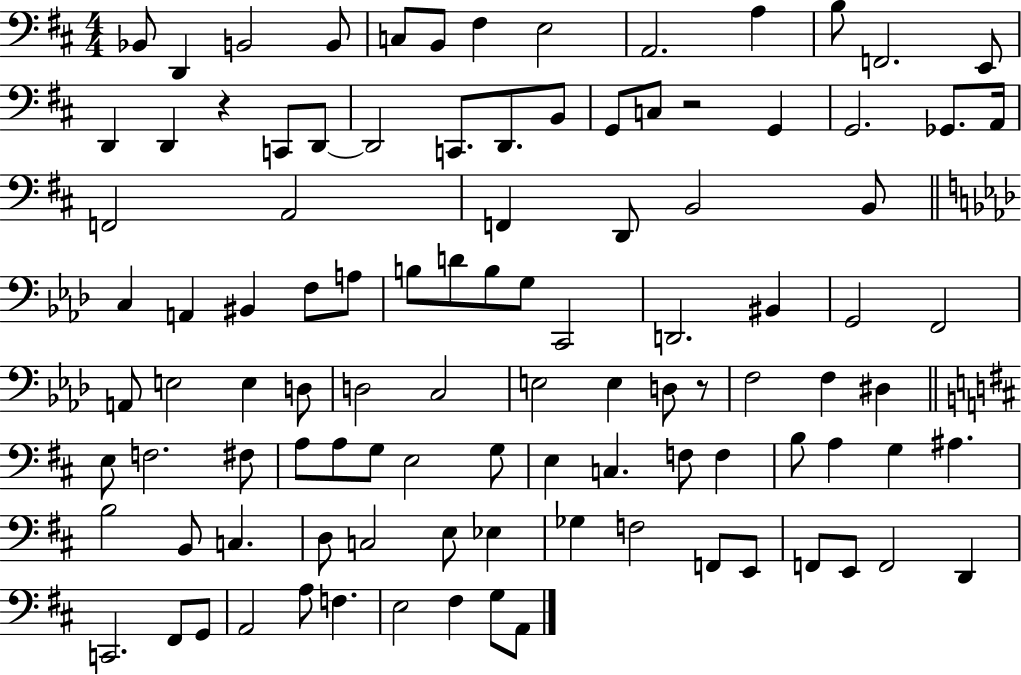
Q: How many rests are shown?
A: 3